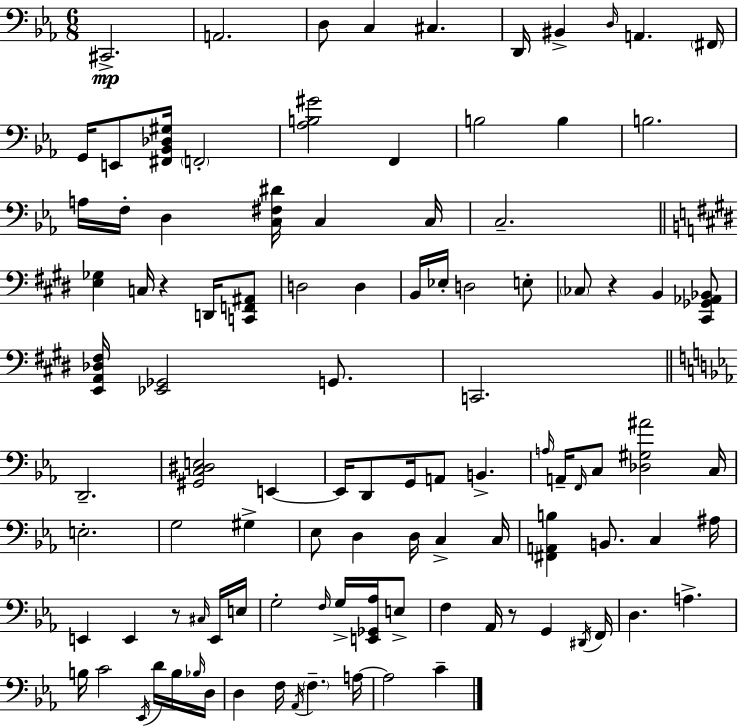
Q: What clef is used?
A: bass